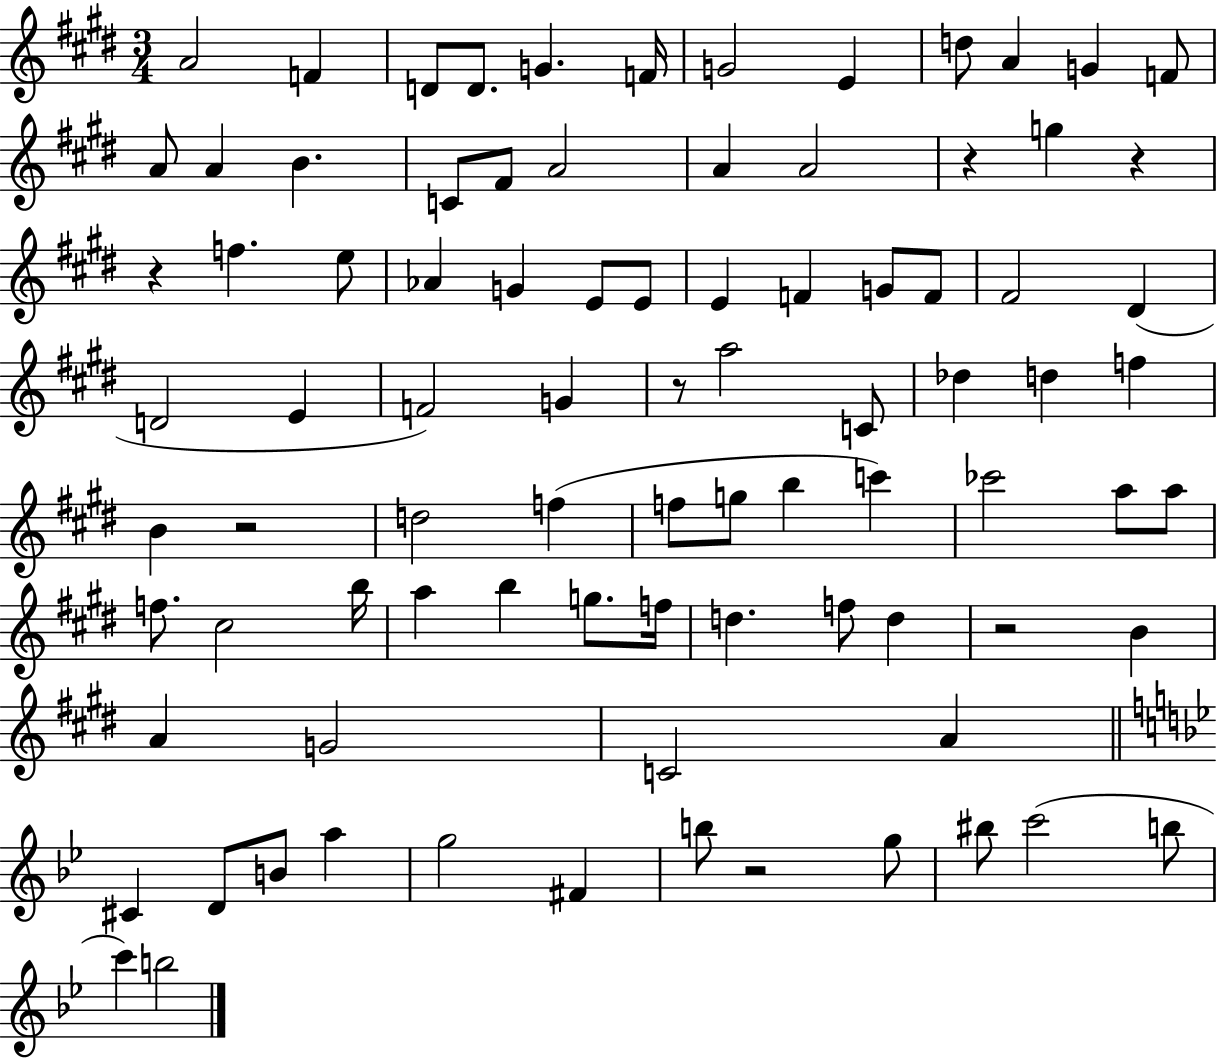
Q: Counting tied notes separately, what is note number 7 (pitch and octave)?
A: G4